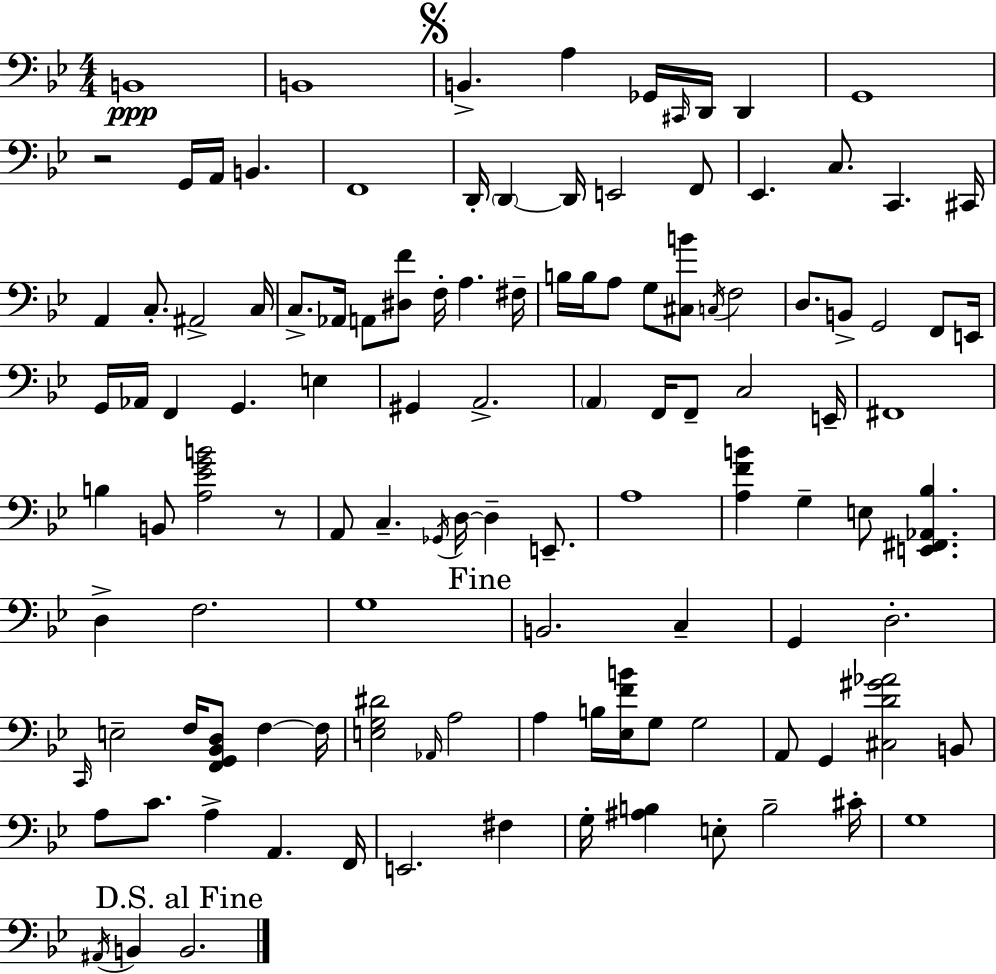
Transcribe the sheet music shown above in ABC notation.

X:1
T:
M:4/4
L:1/8
K:Bb clef=bass
!ppp!=B,,8 | =B,,8 !segno!| !accent!=B,,3 A,2 _G,,/2 {^C,,/2} D,,/2 D,,2 | G,,8 |
z4 G,,/2 A,,/2 =B,,3 | F,,8 | .D,,/2 D,,2- D,,/2 =E,,4 F,, | E,,3 C,3/2 C,,3 ^C,,/2 |
A,,2 .C,3/2 !accent!^A,,4 C,/2 | !accent!C,3/2 _A,,/2 =A,, [^D,F] .F,/2 =A,3 !tenuto!^F,/2 | =B,/2 =B,/2 A, G, [^C,=B] {/=C,/2} F,4 | D,3/2 !accent!=B,, G,,4 F,, =E,,/2 |
G,,/2 _A,,/2 F,,2 G,,3 =E,2 | ^G,,2 !accent!A,,6 | A,,2 F,,/2 !tenuto!F,, C,4 !tenuto!=E,,/2 | ^F,,8 |
=B,2 =B,, [A,EG=B]4 z | A,, !tenuto!C,3 {/_G,,/2} D,/2- !tenuto!D,2 !tenuto!=E,,3/2 | A,8 | [A,F=B]2 !tenuto!G,2 =E, [=E,,^F,,_A,,_B,]3 |
!accent!D,2 F,6 | G,8 "^Fine"| =B,,6 !tenuto!C,2 | G,,2 .D,6 |
{C,,/2} !tenuto!=E,4 F,/2 [F,,G,,B,,D,] F,2- F,/2 | [=E,G,^D]4 {_A,,/2} =A,4 | A,2 =B,/2 [E,F=B]/2 G, G,4 | A,, G,,2 [^C,D^G_A]4 =B,, |
A, C3/2 !accent!A,2 A,,3 F,,/2 | =E,,6 ^F,2 | .G,/2 [^A,=B,]2 .=E, !tenuto!=B,4 .^C/2 | G,8 |
{/^A,,/2} =B,,2 =B,,6 "^D.S. al Fine"|]